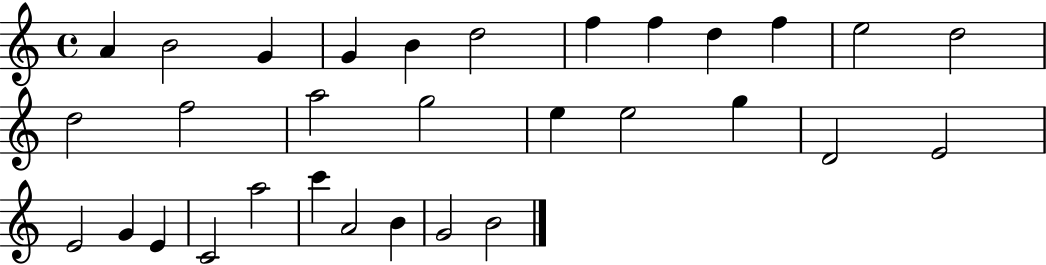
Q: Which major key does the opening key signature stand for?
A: C major